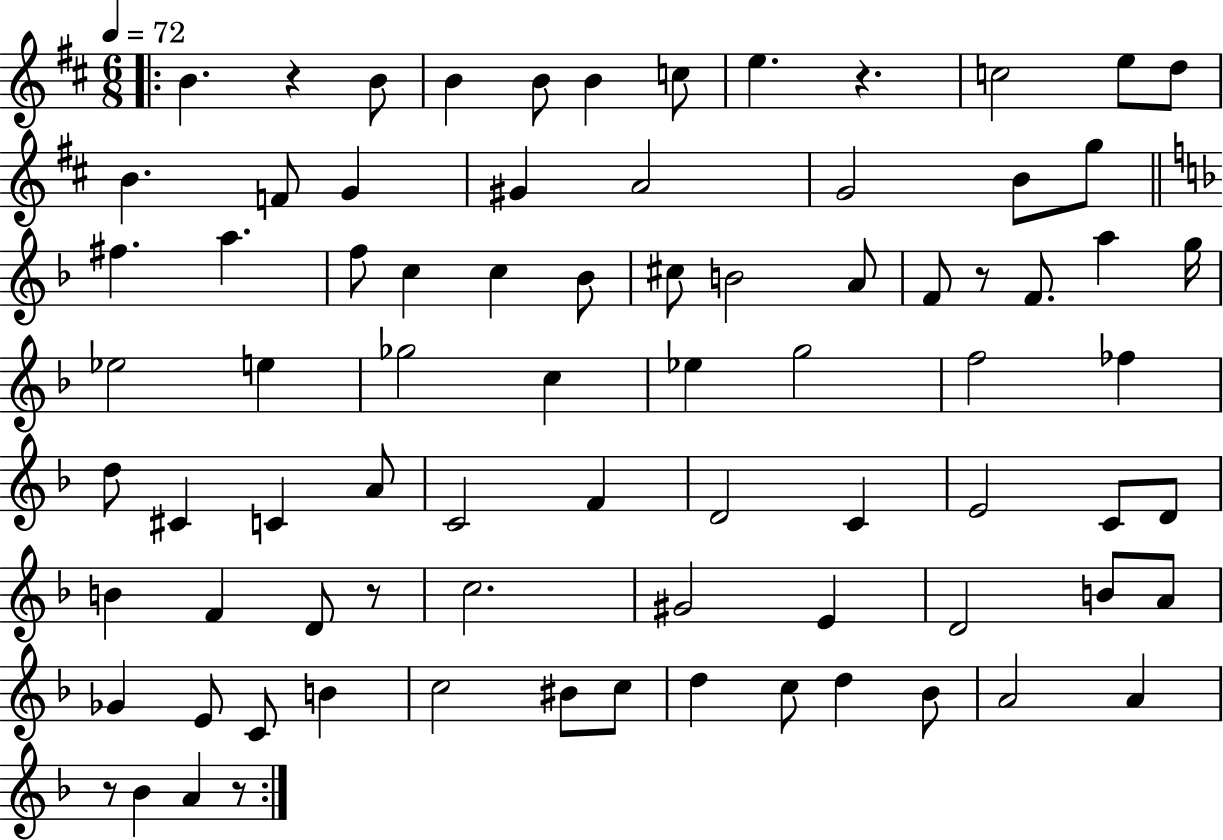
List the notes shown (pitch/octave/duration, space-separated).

B4/q. R/q B4/e B4/q B4/e B4/q C5/e E5/q. R/q. C5/h E5/e D5/e B4/q. F4/e G4/q G#4/q A4/h G4/h B4/e G5/e F#5/q. A5/q. F5/e C5/q C5/q Bb4/e C#5/e B4/h A4/e F4/e R/e F4/e. A5/q G5/s Eb5/h E5/q Gb5/h C5/q Eb5/q G5/h F5/h Fb5/q D5/e C#4/q C4/q A4/e C4/h F4/q D4/h C4/q E4/h C4/e D4/e B4/q F4/q D4/e R/e C5/h. G#4/h E4/q D4/h B4/e A4/e Gb4/q E4/e C4/e B4/q C5/h B#4/e C5/e D5/q C5/e D5/q Bb4/e A4/h A4/q R/e Bb4/q A4/q R/e